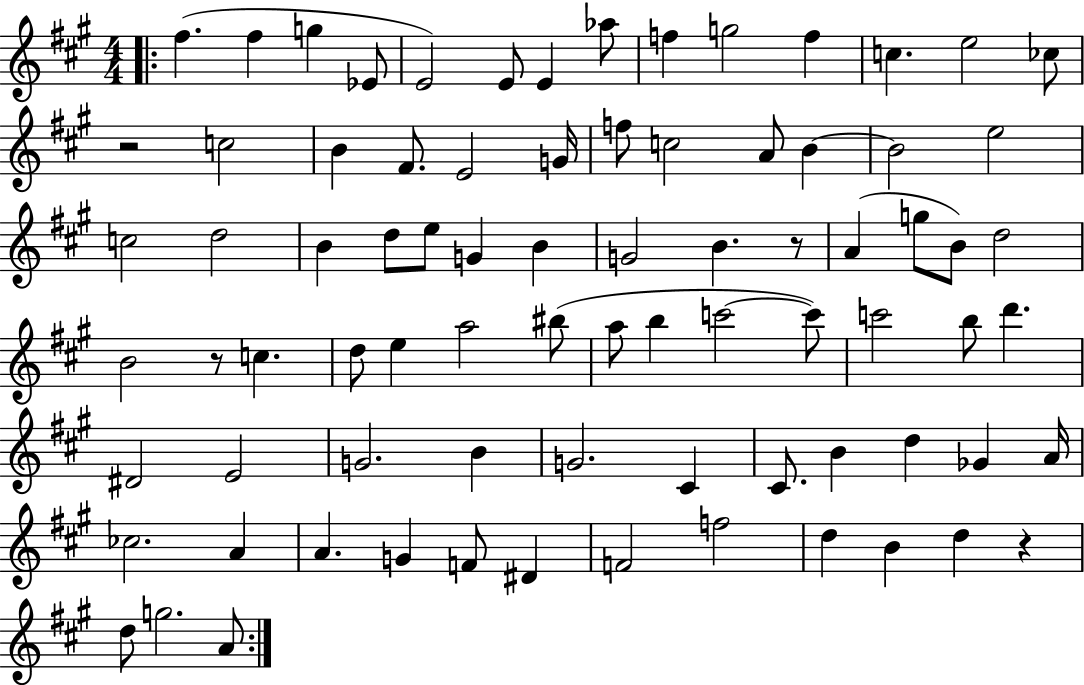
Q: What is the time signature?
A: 4/4